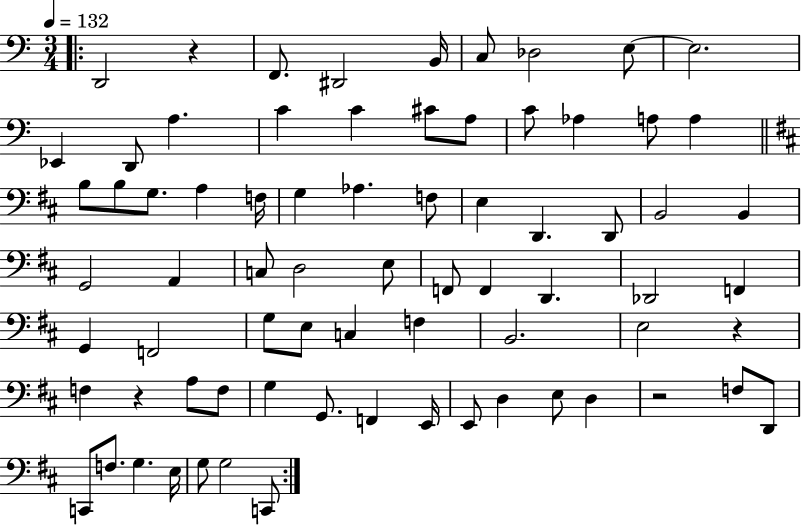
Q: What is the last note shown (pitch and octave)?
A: C2